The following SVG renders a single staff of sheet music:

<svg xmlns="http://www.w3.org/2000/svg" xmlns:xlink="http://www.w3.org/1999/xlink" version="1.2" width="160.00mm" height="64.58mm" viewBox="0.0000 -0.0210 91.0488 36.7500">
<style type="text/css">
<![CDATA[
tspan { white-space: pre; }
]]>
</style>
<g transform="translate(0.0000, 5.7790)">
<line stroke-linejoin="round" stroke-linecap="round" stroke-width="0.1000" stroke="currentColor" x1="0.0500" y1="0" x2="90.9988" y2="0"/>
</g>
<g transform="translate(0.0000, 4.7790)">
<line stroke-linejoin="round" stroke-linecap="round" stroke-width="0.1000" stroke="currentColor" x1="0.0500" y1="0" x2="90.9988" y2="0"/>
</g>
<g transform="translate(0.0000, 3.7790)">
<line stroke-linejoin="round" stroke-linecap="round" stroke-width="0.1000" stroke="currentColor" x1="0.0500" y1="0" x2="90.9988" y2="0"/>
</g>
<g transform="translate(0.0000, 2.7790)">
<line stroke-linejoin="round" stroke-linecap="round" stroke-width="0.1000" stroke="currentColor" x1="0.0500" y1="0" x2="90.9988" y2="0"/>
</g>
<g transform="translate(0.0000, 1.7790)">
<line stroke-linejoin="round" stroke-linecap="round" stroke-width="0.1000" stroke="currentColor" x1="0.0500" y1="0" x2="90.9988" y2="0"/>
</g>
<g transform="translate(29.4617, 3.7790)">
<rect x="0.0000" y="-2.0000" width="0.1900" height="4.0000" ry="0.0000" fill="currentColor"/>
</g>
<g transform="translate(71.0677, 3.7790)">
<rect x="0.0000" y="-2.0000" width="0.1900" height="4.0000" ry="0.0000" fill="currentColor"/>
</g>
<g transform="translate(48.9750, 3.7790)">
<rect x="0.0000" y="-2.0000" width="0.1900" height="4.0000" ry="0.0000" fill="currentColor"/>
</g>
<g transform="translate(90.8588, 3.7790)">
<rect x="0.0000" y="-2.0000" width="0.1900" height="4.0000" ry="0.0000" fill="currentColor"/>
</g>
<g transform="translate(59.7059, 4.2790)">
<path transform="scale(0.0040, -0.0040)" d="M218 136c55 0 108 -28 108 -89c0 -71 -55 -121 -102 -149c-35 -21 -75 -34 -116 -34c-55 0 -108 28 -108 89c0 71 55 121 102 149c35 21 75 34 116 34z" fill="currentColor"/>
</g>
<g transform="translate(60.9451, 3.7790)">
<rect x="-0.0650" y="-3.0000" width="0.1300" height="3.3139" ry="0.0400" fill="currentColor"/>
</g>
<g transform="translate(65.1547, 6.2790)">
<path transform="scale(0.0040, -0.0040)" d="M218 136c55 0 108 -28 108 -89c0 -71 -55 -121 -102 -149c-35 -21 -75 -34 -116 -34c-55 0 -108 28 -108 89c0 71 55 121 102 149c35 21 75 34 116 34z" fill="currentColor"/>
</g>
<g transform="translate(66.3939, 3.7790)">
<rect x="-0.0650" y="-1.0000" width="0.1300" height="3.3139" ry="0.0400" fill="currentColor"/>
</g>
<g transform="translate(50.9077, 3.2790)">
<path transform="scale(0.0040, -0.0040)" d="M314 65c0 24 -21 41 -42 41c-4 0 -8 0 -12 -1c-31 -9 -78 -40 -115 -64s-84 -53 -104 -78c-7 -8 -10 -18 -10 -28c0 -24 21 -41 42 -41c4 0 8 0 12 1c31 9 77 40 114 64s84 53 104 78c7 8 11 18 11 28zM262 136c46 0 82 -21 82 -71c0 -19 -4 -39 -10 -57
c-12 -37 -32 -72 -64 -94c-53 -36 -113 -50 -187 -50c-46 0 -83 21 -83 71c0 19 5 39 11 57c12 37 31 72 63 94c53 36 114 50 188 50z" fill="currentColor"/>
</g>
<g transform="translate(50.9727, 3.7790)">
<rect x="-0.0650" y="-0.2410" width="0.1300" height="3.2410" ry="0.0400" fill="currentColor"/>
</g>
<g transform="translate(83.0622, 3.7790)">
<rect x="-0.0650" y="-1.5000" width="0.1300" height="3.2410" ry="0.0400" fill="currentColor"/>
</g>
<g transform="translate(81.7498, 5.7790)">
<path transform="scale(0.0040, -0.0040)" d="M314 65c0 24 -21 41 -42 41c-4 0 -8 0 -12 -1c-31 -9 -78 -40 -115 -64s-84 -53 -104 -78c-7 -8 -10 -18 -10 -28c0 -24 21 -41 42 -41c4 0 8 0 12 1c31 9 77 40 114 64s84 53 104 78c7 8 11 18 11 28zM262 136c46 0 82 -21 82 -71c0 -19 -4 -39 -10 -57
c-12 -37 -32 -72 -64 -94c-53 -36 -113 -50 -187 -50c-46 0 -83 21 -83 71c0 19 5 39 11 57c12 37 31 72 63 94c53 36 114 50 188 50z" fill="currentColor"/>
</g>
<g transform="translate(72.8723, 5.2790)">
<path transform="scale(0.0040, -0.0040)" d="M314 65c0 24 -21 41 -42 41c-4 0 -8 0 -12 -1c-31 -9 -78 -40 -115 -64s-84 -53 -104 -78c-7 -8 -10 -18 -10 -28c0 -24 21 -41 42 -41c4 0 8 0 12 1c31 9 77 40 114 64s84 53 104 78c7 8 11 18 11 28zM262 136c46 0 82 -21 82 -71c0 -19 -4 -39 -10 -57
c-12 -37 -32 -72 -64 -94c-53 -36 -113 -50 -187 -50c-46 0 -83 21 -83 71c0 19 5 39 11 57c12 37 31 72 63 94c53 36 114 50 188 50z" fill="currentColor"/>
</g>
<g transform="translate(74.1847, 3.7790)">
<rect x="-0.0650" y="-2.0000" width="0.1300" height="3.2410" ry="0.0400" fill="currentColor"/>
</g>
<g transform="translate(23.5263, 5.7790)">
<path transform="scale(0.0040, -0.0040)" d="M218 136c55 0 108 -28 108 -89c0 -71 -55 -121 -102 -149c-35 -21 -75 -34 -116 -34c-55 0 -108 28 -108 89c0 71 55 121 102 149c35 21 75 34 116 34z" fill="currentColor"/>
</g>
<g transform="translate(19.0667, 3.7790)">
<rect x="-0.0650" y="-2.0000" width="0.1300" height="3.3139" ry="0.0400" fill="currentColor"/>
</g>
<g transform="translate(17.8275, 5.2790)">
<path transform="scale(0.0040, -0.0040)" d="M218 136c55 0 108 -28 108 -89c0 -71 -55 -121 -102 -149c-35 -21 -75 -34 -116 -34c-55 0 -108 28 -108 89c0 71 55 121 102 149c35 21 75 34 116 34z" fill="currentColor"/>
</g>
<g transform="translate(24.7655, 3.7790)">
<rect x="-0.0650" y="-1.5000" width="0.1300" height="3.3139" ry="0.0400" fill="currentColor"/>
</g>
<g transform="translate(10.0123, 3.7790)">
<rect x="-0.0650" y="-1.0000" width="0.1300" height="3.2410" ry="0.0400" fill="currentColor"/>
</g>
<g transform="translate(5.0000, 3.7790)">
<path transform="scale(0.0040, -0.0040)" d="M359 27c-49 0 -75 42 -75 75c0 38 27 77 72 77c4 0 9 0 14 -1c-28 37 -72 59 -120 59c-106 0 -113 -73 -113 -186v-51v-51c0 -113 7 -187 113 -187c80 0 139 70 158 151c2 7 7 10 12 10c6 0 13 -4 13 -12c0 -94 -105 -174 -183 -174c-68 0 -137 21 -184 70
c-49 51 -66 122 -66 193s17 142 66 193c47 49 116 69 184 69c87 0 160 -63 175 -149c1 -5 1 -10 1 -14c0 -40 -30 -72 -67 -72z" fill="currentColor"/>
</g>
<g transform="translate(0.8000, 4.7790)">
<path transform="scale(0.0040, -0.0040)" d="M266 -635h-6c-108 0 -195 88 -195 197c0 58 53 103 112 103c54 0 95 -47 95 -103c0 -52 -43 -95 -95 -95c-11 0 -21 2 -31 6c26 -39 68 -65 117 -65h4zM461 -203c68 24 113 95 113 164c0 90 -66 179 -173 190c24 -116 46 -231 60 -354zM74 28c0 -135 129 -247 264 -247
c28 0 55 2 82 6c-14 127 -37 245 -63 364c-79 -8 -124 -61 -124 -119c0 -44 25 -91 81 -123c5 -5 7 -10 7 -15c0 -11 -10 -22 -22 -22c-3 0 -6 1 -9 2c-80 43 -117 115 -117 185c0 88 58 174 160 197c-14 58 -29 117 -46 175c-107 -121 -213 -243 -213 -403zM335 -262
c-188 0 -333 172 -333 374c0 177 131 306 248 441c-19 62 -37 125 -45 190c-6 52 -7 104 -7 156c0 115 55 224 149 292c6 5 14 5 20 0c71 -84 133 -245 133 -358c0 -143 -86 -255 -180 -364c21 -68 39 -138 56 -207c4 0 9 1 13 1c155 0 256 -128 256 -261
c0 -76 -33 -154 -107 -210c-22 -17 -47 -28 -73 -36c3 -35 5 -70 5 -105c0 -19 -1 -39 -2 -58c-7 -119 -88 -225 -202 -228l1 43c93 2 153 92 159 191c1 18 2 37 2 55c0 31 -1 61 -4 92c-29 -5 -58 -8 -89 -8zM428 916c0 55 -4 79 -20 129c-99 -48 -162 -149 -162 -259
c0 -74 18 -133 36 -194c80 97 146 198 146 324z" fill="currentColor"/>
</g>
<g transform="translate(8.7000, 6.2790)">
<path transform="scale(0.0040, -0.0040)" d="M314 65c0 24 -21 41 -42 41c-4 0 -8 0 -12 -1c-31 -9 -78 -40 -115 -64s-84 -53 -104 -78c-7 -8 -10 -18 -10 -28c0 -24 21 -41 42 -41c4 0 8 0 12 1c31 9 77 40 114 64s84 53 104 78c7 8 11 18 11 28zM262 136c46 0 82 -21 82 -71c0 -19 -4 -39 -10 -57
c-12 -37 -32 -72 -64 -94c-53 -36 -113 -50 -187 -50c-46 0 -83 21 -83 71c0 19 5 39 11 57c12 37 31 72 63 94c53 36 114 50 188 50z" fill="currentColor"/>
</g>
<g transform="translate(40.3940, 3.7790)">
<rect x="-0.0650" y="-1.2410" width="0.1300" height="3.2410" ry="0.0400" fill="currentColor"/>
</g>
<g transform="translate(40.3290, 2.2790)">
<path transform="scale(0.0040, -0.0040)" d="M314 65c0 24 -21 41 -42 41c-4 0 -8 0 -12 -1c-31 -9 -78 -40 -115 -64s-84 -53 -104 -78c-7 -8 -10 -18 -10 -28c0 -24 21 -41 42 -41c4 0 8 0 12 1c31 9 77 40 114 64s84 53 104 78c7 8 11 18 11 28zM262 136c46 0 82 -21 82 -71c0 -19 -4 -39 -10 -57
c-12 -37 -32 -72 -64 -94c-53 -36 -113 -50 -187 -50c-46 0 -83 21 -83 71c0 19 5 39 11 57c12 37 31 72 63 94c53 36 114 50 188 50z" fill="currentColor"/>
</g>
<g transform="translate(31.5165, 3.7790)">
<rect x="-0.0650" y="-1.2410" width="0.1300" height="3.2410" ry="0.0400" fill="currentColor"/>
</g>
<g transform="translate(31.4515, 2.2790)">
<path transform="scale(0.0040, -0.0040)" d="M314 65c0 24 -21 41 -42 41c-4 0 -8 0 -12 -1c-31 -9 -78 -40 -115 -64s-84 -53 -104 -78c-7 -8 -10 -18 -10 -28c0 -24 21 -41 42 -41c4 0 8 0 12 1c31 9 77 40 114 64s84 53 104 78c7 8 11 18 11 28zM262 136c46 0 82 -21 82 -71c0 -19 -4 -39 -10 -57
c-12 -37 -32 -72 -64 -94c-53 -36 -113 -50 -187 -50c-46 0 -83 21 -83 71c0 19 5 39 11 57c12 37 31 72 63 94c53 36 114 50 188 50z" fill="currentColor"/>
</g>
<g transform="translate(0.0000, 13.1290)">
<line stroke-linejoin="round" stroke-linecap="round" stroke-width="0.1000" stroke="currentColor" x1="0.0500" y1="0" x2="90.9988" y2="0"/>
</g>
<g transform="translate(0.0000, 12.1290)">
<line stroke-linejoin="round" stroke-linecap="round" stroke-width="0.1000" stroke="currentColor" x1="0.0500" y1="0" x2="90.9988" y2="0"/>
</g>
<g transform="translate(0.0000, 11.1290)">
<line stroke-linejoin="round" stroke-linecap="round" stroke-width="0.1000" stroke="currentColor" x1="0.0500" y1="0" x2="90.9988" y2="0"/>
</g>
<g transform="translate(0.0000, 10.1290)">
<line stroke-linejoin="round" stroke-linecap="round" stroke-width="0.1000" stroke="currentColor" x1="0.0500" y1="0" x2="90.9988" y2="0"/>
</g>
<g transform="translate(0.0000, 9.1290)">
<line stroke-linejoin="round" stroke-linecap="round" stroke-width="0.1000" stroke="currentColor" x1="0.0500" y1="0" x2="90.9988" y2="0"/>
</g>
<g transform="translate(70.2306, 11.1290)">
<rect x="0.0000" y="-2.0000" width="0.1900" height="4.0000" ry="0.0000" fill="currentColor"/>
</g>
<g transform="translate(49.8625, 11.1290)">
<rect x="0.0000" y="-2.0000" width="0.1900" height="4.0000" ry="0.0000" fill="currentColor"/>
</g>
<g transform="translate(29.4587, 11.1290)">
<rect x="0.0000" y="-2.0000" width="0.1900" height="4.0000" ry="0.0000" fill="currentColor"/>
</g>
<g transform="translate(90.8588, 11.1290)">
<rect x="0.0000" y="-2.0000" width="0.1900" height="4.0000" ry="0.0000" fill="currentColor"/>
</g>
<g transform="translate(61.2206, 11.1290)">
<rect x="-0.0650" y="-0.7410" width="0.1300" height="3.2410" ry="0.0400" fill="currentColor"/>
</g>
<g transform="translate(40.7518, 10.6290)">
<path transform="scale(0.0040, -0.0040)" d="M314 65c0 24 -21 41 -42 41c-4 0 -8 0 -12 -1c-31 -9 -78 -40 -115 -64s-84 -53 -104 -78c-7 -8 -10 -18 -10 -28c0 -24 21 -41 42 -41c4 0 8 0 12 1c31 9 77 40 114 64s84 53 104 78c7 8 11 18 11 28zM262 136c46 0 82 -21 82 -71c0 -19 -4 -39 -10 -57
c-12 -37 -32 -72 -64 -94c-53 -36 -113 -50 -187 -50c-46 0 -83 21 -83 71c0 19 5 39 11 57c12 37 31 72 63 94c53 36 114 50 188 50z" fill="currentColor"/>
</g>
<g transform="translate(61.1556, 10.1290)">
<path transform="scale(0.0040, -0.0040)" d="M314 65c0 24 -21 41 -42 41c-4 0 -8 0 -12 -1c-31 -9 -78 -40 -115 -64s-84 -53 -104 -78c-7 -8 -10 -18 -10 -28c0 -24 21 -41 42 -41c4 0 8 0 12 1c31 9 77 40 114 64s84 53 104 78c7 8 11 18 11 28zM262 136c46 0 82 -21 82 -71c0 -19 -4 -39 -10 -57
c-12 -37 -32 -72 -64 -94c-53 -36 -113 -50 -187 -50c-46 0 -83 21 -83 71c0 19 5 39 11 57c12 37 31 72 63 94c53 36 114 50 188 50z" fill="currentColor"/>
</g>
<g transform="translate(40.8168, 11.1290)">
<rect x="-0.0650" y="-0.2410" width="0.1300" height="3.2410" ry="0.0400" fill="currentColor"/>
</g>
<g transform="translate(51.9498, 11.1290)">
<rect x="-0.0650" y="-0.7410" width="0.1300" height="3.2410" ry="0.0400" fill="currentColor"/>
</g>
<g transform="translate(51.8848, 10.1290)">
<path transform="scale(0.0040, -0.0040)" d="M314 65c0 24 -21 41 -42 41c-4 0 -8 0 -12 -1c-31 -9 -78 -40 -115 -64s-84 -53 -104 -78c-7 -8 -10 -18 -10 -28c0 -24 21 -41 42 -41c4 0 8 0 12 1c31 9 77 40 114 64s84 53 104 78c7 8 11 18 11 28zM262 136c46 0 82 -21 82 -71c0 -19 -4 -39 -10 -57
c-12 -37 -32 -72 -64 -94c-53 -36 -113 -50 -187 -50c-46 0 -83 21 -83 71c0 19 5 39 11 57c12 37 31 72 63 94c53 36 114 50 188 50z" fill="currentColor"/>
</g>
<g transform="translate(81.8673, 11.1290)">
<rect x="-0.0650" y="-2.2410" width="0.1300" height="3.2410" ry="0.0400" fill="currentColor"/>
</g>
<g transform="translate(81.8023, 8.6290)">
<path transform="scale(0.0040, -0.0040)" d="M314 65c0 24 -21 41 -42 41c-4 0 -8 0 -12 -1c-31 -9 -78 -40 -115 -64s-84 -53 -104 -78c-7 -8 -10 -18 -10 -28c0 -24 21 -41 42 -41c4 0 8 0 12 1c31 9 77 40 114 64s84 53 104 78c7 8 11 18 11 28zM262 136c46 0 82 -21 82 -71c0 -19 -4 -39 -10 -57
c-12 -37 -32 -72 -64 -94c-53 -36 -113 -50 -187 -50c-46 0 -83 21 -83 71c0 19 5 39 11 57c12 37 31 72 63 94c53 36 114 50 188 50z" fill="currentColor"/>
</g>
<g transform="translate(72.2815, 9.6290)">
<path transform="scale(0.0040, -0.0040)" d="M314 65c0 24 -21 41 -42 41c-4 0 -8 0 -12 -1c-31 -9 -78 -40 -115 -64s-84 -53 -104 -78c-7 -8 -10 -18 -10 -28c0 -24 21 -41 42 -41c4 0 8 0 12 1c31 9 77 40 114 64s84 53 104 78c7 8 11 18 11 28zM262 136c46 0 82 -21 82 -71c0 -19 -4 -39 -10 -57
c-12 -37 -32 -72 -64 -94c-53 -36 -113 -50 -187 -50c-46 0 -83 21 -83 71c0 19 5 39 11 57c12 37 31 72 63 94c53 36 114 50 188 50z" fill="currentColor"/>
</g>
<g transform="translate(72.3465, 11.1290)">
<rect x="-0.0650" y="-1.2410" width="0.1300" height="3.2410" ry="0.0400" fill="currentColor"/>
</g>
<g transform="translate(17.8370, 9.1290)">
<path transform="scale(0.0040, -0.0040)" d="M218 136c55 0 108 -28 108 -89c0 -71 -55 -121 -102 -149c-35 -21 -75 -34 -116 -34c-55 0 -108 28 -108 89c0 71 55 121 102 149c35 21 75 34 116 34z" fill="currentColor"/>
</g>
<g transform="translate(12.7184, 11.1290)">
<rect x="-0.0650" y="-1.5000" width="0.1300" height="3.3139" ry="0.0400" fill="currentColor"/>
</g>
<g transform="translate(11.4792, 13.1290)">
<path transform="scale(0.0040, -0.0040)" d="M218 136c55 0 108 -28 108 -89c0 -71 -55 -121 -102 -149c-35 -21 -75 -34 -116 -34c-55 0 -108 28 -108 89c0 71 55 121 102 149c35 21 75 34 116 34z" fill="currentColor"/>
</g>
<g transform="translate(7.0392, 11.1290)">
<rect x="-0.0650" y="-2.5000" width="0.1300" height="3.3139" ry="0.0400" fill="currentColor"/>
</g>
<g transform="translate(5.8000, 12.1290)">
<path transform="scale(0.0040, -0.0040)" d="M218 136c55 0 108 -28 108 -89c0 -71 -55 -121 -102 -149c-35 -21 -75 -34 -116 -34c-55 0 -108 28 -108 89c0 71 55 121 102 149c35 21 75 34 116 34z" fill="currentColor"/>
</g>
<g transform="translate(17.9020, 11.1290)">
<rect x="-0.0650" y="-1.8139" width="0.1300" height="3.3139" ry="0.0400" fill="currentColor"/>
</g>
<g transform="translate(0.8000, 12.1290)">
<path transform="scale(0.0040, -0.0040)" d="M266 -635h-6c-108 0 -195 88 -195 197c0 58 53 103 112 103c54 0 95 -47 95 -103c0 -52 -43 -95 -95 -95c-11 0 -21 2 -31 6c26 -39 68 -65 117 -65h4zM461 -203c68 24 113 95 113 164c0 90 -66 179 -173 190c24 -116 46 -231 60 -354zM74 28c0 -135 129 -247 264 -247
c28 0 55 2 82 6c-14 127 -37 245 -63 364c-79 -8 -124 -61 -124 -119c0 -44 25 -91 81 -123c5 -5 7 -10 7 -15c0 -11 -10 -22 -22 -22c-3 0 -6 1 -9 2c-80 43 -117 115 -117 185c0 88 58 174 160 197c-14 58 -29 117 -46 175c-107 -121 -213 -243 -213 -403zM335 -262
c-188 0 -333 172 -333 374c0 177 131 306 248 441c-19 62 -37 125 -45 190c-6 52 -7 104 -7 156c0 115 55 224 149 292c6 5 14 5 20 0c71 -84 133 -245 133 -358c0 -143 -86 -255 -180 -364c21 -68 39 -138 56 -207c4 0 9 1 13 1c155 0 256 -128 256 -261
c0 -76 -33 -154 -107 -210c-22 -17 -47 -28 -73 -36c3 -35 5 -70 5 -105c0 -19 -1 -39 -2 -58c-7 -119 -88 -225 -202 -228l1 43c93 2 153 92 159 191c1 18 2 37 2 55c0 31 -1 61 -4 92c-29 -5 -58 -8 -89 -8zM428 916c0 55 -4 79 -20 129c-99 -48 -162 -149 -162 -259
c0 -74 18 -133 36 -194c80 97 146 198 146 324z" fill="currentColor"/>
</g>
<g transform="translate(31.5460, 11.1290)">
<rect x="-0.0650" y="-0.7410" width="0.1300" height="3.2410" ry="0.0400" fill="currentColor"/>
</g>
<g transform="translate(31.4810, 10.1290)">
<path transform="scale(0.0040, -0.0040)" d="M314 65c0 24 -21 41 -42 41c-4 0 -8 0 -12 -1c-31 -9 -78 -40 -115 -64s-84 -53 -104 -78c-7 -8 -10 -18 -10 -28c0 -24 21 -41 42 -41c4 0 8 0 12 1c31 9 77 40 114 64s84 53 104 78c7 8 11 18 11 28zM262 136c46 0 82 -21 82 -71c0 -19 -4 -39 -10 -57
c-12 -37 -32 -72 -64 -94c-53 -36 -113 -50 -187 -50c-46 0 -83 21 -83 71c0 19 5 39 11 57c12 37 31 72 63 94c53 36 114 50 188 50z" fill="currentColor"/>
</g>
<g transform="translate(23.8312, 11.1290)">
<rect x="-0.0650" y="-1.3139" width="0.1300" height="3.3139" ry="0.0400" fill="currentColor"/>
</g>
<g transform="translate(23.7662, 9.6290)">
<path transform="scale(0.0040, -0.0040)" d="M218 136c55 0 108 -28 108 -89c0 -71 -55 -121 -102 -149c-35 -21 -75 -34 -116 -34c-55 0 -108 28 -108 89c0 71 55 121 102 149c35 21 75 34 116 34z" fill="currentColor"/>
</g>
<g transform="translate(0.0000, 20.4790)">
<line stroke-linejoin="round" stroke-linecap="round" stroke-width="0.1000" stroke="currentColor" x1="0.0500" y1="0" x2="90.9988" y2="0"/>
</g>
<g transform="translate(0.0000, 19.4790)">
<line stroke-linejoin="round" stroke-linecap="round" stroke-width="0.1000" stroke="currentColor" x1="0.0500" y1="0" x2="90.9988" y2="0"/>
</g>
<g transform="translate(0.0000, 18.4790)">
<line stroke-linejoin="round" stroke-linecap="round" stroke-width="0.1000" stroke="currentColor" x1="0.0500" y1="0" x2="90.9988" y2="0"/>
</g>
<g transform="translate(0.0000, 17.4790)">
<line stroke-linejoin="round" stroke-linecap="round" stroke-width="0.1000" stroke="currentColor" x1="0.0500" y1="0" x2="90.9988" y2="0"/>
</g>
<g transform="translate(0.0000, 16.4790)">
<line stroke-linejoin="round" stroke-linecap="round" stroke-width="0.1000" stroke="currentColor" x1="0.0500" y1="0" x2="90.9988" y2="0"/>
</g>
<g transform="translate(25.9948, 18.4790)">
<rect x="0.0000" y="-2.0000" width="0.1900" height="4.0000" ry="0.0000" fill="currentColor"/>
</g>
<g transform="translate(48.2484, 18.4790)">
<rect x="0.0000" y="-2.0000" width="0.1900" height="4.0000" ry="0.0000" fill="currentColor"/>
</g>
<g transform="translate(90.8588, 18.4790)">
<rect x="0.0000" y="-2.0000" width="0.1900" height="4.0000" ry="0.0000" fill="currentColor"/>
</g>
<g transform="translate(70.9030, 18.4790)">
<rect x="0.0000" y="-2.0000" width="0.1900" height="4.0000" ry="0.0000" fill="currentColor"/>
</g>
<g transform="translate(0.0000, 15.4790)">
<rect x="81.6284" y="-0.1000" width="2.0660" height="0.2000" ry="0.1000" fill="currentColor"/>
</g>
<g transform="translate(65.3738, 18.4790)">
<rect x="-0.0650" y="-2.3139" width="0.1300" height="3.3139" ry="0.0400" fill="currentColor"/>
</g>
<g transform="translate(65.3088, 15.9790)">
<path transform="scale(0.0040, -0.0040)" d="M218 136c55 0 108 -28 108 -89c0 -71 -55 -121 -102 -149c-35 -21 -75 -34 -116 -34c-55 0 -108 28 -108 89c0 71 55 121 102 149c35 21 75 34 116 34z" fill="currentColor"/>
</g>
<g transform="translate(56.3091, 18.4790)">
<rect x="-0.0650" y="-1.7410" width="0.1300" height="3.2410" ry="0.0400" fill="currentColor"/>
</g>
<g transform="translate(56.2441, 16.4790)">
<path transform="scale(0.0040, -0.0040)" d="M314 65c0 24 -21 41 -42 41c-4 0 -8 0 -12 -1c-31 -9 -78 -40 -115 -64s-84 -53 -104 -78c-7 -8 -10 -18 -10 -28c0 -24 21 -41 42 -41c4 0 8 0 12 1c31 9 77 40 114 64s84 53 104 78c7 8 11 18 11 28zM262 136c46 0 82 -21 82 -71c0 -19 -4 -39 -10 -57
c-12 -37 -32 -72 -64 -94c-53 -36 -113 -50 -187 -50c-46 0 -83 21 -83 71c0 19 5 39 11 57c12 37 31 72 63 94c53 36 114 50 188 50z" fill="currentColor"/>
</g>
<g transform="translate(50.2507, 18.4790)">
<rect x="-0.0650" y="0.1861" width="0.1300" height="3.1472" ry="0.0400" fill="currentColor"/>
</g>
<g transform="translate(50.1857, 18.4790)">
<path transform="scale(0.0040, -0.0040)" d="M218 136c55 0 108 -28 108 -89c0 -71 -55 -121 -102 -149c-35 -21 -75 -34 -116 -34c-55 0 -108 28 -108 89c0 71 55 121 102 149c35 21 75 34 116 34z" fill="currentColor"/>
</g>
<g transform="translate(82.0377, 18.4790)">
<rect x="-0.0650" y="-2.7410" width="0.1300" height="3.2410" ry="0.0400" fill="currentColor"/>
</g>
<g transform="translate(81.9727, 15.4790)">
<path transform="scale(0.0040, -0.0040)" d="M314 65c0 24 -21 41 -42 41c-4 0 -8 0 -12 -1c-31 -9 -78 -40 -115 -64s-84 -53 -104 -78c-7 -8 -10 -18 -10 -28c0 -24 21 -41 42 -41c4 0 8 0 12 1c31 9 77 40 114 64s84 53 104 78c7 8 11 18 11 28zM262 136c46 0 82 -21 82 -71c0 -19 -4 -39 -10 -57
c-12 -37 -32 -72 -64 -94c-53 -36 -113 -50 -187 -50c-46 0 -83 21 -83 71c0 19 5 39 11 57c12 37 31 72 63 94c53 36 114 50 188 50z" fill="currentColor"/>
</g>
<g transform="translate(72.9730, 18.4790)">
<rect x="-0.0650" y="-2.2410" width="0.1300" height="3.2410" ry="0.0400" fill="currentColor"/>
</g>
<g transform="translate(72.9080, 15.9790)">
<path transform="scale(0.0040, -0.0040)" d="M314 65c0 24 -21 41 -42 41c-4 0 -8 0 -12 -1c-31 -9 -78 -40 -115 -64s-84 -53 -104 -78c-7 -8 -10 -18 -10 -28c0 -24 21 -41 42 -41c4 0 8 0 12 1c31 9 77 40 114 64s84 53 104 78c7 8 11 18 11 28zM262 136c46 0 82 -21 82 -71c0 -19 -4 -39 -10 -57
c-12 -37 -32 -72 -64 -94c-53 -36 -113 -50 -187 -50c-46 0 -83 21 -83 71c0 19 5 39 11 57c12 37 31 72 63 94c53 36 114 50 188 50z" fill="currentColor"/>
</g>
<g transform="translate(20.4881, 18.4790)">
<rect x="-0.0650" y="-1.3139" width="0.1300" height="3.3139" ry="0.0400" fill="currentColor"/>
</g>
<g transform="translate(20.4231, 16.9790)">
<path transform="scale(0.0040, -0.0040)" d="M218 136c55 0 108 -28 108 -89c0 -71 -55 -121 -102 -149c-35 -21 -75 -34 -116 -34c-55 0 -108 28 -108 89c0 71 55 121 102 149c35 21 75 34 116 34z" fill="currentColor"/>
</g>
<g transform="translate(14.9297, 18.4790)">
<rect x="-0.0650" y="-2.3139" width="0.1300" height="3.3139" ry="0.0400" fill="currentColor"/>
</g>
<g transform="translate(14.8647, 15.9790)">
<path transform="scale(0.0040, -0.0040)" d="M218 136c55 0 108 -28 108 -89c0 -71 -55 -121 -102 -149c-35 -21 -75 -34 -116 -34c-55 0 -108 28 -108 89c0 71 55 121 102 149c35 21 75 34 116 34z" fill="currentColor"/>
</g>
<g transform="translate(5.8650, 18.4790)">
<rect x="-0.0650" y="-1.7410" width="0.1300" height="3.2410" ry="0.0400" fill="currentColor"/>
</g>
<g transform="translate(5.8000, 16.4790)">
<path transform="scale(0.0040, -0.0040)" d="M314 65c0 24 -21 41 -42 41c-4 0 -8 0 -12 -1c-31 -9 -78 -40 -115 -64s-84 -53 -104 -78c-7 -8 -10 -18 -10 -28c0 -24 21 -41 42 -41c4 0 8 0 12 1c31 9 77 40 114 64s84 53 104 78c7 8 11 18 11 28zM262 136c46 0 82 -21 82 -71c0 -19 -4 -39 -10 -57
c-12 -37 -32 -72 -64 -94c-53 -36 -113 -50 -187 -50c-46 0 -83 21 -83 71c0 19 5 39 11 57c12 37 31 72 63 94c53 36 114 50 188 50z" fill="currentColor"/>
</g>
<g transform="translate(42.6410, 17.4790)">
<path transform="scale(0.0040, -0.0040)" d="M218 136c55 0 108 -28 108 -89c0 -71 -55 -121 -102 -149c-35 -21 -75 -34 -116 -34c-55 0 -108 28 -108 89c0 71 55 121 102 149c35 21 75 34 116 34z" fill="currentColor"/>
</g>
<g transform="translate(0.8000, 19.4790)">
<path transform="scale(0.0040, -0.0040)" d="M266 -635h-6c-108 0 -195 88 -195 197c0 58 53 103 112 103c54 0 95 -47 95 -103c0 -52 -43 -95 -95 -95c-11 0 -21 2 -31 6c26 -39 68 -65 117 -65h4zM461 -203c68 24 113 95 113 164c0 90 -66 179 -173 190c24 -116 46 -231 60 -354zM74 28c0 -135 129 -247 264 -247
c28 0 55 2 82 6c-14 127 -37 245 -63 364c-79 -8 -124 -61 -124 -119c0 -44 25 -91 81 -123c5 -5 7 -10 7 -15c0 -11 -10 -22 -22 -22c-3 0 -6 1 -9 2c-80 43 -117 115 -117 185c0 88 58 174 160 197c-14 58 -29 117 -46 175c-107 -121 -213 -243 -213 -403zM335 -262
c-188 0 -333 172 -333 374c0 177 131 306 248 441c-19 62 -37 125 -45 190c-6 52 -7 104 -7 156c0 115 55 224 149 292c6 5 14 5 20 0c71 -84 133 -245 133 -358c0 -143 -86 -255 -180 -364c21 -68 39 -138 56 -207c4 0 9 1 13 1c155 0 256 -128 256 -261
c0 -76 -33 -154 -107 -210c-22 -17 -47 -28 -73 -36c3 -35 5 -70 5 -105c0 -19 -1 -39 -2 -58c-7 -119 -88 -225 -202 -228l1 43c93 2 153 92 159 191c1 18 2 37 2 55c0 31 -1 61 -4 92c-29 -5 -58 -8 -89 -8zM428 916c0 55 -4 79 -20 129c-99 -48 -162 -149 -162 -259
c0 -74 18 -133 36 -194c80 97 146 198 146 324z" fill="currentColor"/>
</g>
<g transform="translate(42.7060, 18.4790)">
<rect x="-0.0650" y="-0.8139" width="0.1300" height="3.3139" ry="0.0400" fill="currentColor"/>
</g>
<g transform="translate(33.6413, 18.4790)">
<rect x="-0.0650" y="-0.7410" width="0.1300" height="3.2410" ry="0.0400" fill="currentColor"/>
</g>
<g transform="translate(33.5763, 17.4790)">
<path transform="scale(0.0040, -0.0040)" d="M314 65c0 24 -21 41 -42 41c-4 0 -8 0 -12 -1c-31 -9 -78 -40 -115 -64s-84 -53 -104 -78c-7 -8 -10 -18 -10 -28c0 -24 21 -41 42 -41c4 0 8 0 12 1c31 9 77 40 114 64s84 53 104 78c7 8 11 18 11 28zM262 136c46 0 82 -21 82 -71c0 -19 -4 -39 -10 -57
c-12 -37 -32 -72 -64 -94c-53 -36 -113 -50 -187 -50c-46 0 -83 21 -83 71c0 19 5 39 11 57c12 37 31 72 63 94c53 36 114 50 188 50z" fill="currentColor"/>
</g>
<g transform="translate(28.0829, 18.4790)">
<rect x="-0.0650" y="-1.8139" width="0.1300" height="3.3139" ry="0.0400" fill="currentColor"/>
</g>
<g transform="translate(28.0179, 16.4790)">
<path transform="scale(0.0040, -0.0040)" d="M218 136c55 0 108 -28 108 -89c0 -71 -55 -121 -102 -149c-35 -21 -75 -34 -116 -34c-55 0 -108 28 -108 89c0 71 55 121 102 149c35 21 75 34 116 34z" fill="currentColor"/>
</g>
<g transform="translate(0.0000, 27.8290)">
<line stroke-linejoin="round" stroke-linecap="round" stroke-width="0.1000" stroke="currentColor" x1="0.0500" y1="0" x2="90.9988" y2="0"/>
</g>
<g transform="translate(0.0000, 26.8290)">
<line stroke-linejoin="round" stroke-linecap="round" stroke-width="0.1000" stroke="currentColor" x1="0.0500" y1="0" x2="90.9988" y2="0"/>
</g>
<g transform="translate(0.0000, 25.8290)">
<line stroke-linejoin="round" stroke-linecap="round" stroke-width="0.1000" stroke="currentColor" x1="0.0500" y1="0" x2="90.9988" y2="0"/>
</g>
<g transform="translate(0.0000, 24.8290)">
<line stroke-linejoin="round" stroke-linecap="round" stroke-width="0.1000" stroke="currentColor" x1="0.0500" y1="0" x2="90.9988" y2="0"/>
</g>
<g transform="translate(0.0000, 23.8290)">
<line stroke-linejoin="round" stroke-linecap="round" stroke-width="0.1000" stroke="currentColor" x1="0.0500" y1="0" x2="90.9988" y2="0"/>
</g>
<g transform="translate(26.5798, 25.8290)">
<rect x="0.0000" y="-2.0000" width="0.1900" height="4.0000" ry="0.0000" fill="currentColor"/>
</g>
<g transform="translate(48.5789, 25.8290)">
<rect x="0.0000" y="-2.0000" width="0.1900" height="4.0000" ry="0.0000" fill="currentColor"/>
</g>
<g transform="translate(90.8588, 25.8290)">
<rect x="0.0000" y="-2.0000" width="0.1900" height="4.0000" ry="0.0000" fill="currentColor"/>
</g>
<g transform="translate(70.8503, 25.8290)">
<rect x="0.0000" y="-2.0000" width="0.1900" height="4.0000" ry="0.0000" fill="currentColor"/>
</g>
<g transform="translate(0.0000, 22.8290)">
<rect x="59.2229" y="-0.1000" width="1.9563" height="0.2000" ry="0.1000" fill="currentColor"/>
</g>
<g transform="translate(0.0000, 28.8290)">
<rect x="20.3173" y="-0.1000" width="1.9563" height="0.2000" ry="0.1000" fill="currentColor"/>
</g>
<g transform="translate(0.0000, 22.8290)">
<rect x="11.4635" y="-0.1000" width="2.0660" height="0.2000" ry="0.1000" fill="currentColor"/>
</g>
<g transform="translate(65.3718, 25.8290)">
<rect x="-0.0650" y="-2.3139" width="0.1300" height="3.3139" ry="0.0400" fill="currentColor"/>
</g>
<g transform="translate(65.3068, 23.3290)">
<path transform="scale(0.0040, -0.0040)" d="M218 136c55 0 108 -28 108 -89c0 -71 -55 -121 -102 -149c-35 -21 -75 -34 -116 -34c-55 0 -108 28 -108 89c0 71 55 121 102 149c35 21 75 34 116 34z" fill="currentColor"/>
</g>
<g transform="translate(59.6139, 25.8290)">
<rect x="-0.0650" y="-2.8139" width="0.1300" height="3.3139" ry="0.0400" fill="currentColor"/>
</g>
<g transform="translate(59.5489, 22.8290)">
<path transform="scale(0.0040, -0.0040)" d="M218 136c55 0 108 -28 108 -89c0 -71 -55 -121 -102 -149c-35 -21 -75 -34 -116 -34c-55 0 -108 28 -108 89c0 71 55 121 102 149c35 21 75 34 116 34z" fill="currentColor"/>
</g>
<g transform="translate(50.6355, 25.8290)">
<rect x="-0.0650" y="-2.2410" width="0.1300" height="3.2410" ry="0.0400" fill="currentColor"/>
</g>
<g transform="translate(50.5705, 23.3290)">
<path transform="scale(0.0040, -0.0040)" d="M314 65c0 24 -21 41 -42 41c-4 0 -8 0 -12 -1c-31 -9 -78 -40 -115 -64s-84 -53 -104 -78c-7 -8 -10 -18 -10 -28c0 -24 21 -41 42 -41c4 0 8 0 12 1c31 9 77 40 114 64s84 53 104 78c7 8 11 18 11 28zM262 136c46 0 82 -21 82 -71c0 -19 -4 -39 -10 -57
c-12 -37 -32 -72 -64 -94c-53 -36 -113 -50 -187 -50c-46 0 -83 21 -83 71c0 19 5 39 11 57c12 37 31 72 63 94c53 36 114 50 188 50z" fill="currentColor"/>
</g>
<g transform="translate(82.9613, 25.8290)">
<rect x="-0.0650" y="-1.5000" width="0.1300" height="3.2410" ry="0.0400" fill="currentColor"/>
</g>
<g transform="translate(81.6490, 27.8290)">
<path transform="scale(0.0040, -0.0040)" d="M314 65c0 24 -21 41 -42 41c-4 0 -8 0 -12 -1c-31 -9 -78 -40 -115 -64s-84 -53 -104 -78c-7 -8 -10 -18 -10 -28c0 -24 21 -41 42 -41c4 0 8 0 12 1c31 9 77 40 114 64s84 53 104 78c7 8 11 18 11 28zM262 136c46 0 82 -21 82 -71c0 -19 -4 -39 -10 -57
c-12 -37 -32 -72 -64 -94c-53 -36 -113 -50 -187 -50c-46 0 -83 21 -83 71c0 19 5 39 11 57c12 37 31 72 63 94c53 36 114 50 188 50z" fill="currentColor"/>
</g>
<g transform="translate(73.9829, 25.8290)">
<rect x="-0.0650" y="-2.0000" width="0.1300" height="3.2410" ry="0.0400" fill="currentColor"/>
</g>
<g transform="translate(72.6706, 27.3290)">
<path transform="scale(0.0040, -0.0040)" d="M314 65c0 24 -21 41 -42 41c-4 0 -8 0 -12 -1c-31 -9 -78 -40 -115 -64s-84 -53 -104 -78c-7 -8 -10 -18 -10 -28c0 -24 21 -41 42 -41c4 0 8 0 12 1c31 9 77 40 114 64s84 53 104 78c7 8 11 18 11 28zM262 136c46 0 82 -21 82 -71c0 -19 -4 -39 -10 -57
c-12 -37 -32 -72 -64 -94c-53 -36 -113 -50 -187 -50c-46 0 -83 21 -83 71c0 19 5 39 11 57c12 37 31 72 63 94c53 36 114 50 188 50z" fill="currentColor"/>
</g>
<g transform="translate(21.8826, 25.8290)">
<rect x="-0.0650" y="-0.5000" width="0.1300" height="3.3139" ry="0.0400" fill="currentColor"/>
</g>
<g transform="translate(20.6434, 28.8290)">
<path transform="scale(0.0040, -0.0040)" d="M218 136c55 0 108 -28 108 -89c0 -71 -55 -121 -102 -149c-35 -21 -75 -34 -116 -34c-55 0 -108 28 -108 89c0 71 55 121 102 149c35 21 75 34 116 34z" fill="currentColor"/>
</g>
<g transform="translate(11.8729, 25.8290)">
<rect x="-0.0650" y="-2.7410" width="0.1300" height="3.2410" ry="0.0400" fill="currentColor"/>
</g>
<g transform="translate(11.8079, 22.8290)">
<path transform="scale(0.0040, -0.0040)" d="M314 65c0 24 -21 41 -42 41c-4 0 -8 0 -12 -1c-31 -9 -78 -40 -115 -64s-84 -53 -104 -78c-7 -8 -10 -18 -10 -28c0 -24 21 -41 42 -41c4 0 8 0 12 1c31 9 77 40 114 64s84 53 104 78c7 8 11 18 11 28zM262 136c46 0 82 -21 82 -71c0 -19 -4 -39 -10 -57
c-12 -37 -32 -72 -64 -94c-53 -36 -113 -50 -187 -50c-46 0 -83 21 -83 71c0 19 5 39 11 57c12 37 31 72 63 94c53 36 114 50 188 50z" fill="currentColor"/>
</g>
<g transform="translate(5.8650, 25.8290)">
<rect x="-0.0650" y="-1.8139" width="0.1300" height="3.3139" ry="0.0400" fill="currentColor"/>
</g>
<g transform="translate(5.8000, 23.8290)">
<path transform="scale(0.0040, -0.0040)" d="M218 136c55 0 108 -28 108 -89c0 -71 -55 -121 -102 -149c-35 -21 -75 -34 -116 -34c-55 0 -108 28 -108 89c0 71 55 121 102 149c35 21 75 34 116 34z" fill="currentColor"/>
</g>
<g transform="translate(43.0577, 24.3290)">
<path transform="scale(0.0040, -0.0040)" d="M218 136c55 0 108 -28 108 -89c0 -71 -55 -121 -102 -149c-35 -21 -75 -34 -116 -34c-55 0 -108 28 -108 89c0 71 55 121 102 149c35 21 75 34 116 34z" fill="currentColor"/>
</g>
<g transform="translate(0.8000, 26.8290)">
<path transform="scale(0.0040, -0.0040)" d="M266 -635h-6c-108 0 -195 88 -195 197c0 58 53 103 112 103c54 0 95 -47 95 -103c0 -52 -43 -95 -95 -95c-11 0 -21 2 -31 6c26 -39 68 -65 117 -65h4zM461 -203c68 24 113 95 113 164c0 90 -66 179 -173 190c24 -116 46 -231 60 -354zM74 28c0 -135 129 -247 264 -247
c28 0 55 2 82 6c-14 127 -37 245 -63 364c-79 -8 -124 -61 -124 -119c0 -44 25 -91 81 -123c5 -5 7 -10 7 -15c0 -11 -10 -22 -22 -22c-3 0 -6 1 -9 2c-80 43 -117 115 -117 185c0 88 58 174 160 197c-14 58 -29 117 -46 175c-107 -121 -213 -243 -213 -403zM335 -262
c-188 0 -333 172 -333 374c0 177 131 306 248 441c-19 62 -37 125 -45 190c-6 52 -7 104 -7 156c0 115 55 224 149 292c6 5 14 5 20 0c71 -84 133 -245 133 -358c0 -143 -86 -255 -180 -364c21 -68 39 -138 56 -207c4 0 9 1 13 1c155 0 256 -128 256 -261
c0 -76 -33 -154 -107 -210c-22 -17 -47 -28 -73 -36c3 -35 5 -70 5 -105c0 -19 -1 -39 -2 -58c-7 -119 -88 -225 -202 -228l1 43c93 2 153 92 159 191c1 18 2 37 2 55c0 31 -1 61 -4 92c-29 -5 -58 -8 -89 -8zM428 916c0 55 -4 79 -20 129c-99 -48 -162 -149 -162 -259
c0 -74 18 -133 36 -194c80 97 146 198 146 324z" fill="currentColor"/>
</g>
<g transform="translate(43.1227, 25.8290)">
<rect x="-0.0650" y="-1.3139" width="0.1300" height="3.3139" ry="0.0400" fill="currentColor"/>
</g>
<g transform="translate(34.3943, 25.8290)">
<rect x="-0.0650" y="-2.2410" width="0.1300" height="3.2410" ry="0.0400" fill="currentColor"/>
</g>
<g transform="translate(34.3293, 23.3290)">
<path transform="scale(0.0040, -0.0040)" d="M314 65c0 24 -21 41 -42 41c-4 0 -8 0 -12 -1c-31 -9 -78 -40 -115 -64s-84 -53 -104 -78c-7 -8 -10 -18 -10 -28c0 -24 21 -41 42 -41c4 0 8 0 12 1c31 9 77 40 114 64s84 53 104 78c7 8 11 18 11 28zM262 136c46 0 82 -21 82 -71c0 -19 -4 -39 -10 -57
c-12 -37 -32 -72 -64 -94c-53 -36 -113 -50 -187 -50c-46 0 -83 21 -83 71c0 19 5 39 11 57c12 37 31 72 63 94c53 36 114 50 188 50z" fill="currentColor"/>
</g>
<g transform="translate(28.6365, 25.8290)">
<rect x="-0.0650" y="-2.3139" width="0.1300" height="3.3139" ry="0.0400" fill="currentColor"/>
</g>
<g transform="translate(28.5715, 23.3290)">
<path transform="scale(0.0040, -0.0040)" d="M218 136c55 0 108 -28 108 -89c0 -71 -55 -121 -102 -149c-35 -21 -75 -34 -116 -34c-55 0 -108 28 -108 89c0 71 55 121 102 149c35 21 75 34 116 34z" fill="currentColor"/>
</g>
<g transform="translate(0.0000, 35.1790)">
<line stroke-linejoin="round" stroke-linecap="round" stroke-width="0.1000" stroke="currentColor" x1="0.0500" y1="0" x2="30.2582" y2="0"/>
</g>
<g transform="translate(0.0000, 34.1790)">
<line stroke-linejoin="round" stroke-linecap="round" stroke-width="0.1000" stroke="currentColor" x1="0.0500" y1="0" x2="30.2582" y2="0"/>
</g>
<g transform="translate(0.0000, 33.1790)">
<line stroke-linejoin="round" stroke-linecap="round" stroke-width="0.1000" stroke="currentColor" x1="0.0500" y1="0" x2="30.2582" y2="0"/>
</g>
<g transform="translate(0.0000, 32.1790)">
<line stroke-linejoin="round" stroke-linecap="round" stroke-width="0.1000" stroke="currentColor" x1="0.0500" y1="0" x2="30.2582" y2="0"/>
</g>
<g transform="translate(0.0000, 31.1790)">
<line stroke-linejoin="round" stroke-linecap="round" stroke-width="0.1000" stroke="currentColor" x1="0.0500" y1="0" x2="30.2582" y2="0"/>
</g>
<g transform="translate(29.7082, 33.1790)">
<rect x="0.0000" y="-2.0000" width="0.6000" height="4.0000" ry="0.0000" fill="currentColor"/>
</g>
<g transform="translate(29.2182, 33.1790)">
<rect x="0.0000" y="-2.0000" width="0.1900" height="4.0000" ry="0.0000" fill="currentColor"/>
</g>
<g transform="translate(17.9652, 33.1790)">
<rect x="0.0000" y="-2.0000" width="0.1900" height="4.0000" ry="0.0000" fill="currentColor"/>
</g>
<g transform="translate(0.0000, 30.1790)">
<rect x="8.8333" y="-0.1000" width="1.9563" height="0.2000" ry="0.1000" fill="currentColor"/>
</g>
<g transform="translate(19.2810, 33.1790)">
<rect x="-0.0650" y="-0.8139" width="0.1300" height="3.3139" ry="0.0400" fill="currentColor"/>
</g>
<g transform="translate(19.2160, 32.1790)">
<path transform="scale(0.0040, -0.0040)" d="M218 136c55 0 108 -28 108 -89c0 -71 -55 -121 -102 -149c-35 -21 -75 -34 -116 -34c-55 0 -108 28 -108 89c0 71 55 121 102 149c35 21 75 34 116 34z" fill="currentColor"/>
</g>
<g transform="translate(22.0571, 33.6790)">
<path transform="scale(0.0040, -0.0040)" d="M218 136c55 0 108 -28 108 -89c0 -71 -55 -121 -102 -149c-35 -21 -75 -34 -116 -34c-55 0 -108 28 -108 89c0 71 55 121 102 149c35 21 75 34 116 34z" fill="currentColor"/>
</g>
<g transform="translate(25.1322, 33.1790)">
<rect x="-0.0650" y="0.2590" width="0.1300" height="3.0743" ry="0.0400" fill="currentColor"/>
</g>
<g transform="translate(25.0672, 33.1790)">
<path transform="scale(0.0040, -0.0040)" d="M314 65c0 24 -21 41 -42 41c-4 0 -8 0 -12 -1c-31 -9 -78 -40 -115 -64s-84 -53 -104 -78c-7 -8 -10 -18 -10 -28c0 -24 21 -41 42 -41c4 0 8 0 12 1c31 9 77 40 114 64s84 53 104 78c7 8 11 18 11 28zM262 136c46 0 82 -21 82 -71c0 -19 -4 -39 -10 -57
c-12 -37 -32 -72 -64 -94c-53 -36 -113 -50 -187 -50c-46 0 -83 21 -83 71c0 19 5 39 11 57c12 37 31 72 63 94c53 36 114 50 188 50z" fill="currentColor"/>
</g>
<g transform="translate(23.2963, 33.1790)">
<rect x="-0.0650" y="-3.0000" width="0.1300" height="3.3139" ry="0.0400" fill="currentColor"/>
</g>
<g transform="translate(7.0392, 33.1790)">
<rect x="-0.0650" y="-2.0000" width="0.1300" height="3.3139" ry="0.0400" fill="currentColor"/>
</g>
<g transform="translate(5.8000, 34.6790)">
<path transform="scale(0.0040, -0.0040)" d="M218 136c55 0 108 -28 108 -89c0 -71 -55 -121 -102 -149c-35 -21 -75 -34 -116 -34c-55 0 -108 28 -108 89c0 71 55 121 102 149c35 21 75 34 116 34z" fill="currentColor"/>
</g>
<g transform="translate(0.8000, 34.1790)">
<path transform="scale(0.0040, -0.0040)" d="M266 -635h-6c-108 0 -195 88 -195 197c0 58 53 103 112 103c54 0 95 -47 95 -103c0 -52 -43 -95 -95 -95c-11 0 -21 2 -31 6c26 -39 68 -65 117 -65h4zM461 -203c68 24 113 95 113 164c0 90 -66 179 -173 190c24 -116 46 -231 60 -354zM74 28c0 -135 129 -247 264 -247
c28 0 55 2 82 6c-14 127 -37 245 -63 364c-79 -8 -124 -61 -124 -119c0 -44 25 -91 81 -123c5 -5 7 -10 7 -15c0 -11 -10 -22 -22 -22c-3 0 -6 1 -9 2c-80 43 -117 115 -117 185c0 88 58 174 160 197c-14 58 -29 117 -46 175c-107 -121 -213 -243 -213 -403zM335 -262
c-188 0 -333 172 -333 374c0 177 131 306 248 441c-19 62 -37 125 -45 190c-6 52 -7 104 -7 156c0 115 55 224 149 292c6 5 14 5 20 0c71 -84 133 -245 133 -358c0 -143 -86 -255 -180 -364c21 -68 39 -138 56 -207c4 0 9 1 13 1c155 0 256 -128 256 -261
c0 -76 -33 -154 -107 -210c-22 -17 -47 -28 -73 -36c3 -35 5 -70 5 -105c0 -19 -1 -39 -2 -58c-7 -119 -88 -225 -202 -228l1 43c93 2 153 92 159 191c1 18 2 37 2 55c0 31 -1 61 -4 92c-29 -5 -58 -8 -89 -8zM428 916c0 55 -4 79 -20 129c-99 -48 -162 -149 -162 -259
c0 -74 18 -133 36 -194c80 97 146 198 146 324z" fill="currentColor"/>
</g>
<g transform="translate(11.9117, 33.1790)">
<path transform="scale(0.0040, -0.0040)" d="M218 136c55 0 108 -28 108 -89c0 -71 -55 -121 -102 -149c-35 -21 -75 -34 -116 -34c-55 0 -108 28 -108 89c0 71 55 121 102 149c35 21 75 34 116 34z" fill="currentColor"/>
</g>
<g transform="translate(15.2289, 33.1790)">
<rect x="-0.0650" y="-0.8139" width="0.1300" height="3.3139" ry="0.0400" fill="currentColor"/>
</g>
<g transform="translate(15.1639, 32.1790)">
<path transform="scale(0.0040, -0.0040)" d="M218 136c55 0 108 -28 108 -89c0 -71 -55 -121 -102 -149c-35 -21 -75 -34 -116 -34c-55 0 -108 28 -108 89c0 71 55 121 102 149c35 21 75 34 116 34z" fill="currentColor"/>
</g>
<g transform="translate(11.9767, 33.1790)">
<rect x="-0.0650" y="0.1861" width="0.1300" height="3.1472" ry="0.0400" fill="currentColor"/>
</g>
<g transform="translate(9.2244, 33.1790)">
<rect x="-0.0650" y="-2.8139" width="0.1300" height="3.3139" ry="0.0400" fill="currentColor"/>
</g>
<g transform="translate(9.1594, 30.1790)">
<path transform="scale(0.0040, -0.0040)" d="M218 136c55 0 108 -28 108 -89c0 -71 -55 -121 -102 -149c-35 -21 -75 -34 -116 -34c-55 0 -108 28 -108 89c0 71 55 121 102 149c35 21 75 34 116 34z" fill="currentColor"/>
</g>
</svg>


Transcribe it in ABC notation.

X:1
T:
M:C
L:1/8
K:C
D4 F2 E2 | e4 e4 | c4 A2 D2 | F4 E4 |
G2 E2 f2 e2 | d4 c4 | d4 d4 | e4 g4 |
f4 g2 e2 | f2 d4 d2 | B2 f4 g2 | g4 a4 |
f2 a4 C2 | g2 g4 e2 | g4 a2 g2 | F4 E4 |
F2 a2 B2 d2 | d2 A2 B4 |]